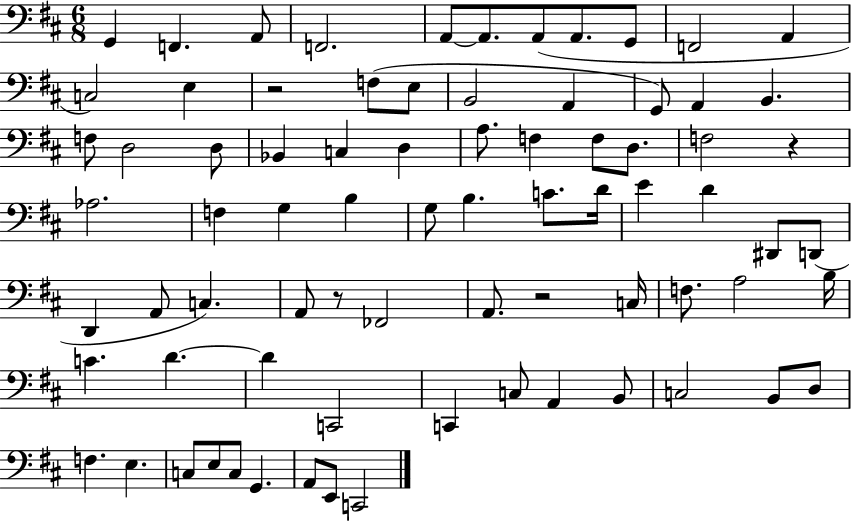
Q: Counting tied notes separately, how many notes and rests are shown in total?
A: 77